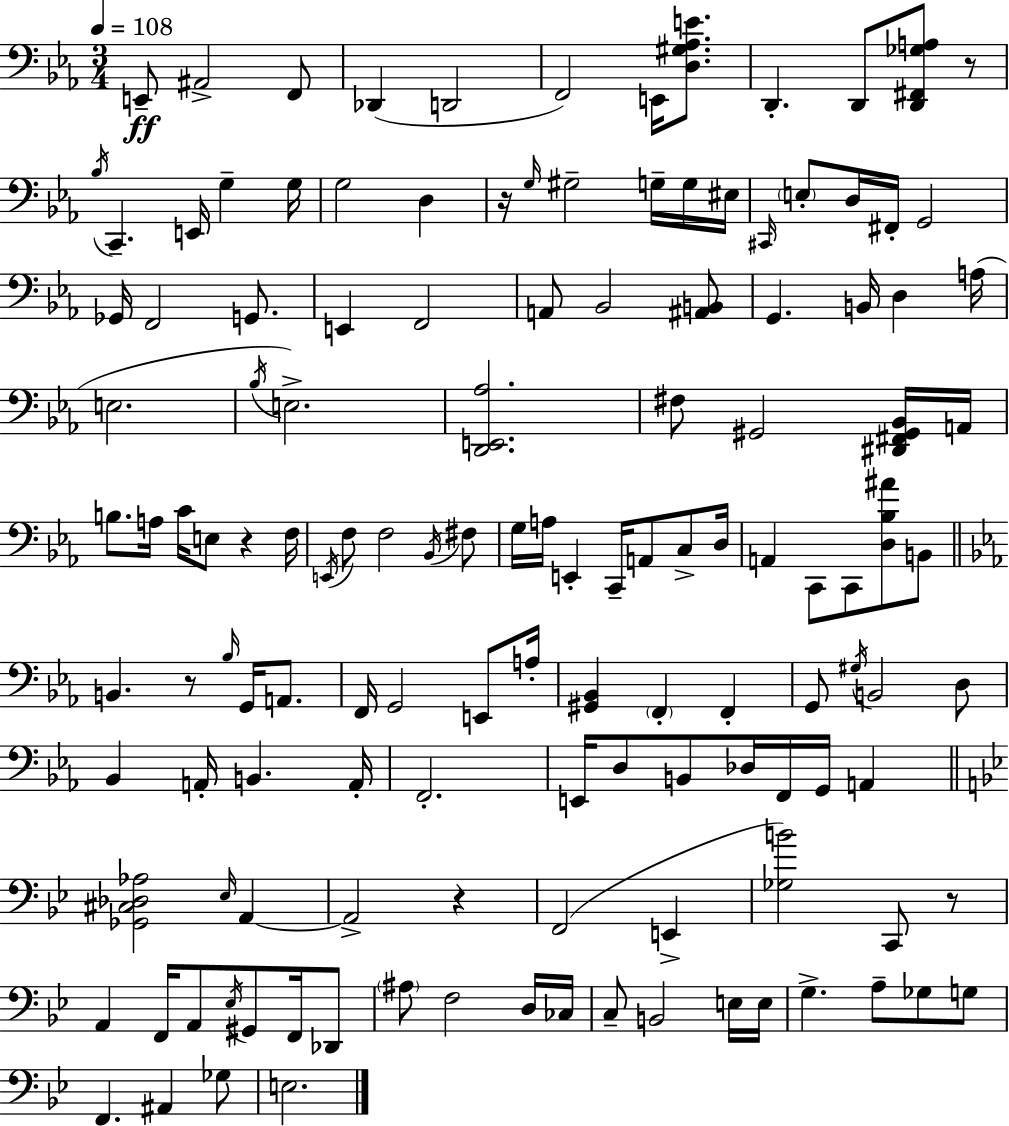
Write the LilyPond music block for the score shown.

{
  \clef bass
  \numericTimeSignature
  \time 3/4
  \key c \minor
  \tempo 4 = 108
  e,8--\ff ais,2-> f,8 | des,4( d,2 | f,2) e,16 <d gis aes e'>8. | d,4.-. d,8 <d, fis, ges a>8 r8 | \break \acciaccatura { bes16 } c,4.-- e,16 g4-- g16 | g2 d4 | r16 \grace { g16 } gis2-- g16-- g16 eis16 | \grace { cis,16 } \parenthesize e8-. d16 fis,16-. g,2 | \break ges,16 f,2 g,8. | e,4 f,2 | a,8 bes,2 <ais, b,>8 | g,4. b,16 d4 a16( | \break e2. | \acciaccatura { bes16 } e2.->) | <d, e, aes>2. | fis8 gis,2 <dis, fis, gis, bes,>16 a,16 | \break b8. a16 c'16 e8 r4 f16 | \acciaccatura { e,16 } f8 f2 \acciaccatura { bes,16 } fis8 | g16 a16 e,4-. c,16-- a,8 c8-> d16 | a,4 c,8 c,8 <d bes ais'>8 b,8 | \break \bar "||" \break \key c \minor b,4. r8 \grace { bes16 } g,16 a,8. | f,16 g,2 e,8 a16-. | <gis, bes,>4 \parenthesize f,4-. f,4-. | g,8 \acciaccatura { gis16 } b,2 d8 | \break bes,4 a,16-. b,4. a,16-. | f,2.-. | e,16 d8 b,8 des16 f,16 g,16 a,4 | \bar "||" \break \key bes \major <ges, cis des aes>2 \grace { ees16 } a,4~ | a,2-> r4 | f,2( e,4-> | <ges b'>2) c,8 r8 | \break a,4 f,16 a,8 \acciaccatura { ees16 } gis,8 f,16 des,8 | \parenthesize ais8 f2 d16 ces16 | c8-- b,2 e16 e16 | g4.-> a8-- ges8 g8 | \break f,4. ais,4 ges8 | e2. | \bar "|."
}